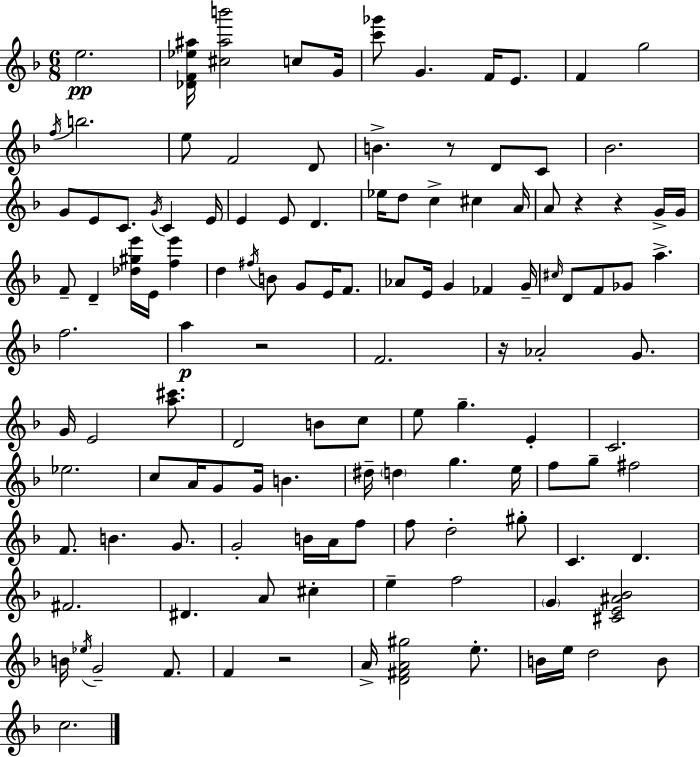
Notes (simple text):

E5/h. [Db4,F4,Eb5,A#5]/s [C#5,A#5,B6]/h C5/e G4/s [C6,Gb6]/e G4/q. F4/s E4/e. F4/q G5/h {F5/s} B5/h. E5/e F4/h D4/e B4/q. R/e D4/e C4/e Bb4/h. G4/e E4/e C4/e. {G4/s} C4/q E4/s E4/q E4/e D4/q. Eb5/s D5/e C5/q C#5/q A4/s A4/e R/q R/q G4/s G4/s F4/e D4/q [Db5,G#5,E6]/s E4/s [F5,E6]/q D5/q {F#5/s} B4/e G4/e E4/s F4/e. Ab4/e E4/s G4/q Fb4/q G4/s {C#5/s} D4/e F4/e Gb4/e A5/q. F5/h. A5/q R/h F4/h. R/s Ab4/h G4/e. G4/s E4/h [A5,C#6]/e. D4/h B4/e C5/e E5/e G5/q. E4/q C4/h. Eb5/h. C5/e A4/s G4/e G4/s B4/q. D#5/s D5/q G5/q. E5/s F5/e G5/e F#5/h F4/e. B4/q. G4/e. G4/h B4/s A4/s F5/e F5/e D5/h G#5/e C4/q. D4/q. F#4/h. D#4/q. A4/e C#5/q E5/q F5/h G4/q [C#4,E4,A#4,Bb4]/h B4/s {Eb5/s} G4/h F4/e. F4/q R/h A4/s [D4,F#4,A4,G#5]/h E5/e. B4/s E5/s D5/h B4/e C5/h.